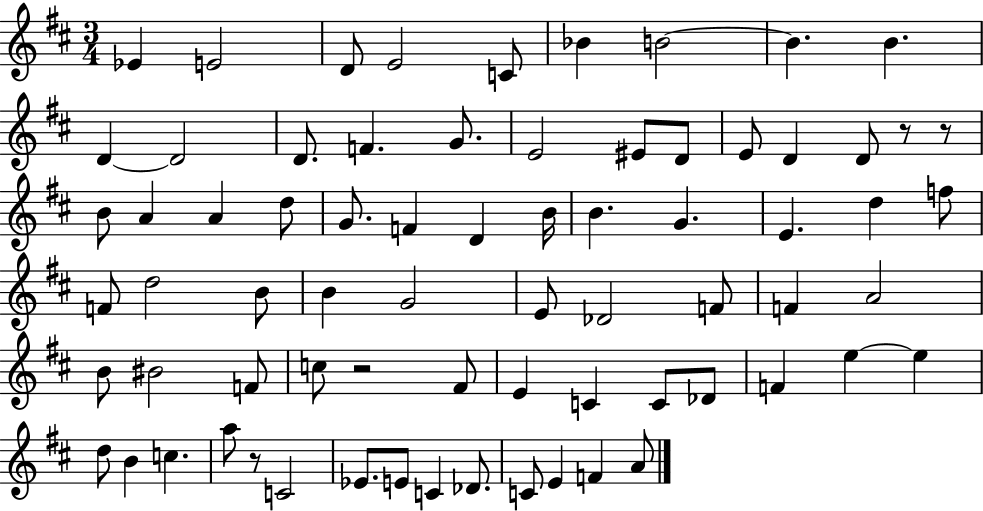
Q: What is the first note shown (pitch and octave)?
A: Eb4